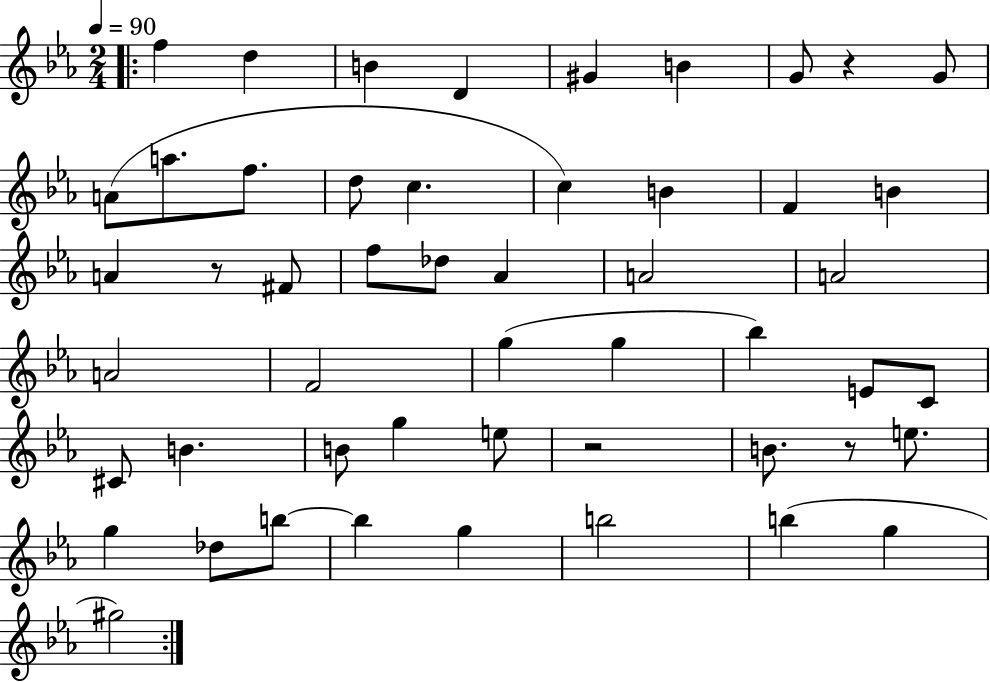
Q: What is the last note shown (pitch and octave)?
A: G#5